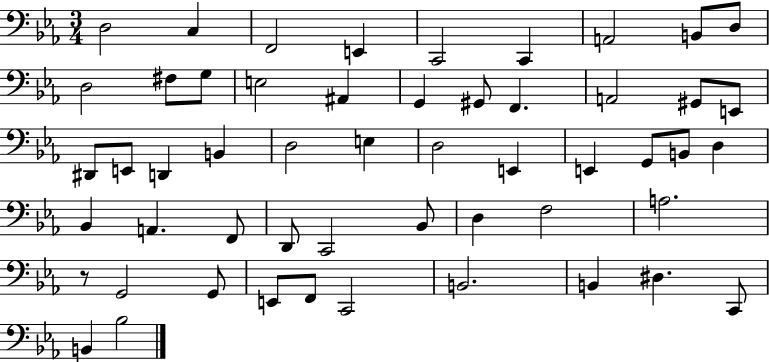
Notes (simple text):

D3/h C3/q F2/h E2/q C2/h C2/q A2/h B2/e D3/e D3/h F#3/e G3/e E3/h A#2/q G2/q G#2/e F2/q. A2/h G#2/e E2/e D#2/e E2/e D2/q B2/q D3/h E3/q D3/h E2/q E2/q G2/e B2/e D3/q Bb2/q A2/q. F2/e D2/e C2/h Bb2/e D3/q F3/h A3/h. R/e G2/h G2/e E2/e F2/e C2/h B2/h. B2/q D#3/q. C2/e B2/q Bb3/h